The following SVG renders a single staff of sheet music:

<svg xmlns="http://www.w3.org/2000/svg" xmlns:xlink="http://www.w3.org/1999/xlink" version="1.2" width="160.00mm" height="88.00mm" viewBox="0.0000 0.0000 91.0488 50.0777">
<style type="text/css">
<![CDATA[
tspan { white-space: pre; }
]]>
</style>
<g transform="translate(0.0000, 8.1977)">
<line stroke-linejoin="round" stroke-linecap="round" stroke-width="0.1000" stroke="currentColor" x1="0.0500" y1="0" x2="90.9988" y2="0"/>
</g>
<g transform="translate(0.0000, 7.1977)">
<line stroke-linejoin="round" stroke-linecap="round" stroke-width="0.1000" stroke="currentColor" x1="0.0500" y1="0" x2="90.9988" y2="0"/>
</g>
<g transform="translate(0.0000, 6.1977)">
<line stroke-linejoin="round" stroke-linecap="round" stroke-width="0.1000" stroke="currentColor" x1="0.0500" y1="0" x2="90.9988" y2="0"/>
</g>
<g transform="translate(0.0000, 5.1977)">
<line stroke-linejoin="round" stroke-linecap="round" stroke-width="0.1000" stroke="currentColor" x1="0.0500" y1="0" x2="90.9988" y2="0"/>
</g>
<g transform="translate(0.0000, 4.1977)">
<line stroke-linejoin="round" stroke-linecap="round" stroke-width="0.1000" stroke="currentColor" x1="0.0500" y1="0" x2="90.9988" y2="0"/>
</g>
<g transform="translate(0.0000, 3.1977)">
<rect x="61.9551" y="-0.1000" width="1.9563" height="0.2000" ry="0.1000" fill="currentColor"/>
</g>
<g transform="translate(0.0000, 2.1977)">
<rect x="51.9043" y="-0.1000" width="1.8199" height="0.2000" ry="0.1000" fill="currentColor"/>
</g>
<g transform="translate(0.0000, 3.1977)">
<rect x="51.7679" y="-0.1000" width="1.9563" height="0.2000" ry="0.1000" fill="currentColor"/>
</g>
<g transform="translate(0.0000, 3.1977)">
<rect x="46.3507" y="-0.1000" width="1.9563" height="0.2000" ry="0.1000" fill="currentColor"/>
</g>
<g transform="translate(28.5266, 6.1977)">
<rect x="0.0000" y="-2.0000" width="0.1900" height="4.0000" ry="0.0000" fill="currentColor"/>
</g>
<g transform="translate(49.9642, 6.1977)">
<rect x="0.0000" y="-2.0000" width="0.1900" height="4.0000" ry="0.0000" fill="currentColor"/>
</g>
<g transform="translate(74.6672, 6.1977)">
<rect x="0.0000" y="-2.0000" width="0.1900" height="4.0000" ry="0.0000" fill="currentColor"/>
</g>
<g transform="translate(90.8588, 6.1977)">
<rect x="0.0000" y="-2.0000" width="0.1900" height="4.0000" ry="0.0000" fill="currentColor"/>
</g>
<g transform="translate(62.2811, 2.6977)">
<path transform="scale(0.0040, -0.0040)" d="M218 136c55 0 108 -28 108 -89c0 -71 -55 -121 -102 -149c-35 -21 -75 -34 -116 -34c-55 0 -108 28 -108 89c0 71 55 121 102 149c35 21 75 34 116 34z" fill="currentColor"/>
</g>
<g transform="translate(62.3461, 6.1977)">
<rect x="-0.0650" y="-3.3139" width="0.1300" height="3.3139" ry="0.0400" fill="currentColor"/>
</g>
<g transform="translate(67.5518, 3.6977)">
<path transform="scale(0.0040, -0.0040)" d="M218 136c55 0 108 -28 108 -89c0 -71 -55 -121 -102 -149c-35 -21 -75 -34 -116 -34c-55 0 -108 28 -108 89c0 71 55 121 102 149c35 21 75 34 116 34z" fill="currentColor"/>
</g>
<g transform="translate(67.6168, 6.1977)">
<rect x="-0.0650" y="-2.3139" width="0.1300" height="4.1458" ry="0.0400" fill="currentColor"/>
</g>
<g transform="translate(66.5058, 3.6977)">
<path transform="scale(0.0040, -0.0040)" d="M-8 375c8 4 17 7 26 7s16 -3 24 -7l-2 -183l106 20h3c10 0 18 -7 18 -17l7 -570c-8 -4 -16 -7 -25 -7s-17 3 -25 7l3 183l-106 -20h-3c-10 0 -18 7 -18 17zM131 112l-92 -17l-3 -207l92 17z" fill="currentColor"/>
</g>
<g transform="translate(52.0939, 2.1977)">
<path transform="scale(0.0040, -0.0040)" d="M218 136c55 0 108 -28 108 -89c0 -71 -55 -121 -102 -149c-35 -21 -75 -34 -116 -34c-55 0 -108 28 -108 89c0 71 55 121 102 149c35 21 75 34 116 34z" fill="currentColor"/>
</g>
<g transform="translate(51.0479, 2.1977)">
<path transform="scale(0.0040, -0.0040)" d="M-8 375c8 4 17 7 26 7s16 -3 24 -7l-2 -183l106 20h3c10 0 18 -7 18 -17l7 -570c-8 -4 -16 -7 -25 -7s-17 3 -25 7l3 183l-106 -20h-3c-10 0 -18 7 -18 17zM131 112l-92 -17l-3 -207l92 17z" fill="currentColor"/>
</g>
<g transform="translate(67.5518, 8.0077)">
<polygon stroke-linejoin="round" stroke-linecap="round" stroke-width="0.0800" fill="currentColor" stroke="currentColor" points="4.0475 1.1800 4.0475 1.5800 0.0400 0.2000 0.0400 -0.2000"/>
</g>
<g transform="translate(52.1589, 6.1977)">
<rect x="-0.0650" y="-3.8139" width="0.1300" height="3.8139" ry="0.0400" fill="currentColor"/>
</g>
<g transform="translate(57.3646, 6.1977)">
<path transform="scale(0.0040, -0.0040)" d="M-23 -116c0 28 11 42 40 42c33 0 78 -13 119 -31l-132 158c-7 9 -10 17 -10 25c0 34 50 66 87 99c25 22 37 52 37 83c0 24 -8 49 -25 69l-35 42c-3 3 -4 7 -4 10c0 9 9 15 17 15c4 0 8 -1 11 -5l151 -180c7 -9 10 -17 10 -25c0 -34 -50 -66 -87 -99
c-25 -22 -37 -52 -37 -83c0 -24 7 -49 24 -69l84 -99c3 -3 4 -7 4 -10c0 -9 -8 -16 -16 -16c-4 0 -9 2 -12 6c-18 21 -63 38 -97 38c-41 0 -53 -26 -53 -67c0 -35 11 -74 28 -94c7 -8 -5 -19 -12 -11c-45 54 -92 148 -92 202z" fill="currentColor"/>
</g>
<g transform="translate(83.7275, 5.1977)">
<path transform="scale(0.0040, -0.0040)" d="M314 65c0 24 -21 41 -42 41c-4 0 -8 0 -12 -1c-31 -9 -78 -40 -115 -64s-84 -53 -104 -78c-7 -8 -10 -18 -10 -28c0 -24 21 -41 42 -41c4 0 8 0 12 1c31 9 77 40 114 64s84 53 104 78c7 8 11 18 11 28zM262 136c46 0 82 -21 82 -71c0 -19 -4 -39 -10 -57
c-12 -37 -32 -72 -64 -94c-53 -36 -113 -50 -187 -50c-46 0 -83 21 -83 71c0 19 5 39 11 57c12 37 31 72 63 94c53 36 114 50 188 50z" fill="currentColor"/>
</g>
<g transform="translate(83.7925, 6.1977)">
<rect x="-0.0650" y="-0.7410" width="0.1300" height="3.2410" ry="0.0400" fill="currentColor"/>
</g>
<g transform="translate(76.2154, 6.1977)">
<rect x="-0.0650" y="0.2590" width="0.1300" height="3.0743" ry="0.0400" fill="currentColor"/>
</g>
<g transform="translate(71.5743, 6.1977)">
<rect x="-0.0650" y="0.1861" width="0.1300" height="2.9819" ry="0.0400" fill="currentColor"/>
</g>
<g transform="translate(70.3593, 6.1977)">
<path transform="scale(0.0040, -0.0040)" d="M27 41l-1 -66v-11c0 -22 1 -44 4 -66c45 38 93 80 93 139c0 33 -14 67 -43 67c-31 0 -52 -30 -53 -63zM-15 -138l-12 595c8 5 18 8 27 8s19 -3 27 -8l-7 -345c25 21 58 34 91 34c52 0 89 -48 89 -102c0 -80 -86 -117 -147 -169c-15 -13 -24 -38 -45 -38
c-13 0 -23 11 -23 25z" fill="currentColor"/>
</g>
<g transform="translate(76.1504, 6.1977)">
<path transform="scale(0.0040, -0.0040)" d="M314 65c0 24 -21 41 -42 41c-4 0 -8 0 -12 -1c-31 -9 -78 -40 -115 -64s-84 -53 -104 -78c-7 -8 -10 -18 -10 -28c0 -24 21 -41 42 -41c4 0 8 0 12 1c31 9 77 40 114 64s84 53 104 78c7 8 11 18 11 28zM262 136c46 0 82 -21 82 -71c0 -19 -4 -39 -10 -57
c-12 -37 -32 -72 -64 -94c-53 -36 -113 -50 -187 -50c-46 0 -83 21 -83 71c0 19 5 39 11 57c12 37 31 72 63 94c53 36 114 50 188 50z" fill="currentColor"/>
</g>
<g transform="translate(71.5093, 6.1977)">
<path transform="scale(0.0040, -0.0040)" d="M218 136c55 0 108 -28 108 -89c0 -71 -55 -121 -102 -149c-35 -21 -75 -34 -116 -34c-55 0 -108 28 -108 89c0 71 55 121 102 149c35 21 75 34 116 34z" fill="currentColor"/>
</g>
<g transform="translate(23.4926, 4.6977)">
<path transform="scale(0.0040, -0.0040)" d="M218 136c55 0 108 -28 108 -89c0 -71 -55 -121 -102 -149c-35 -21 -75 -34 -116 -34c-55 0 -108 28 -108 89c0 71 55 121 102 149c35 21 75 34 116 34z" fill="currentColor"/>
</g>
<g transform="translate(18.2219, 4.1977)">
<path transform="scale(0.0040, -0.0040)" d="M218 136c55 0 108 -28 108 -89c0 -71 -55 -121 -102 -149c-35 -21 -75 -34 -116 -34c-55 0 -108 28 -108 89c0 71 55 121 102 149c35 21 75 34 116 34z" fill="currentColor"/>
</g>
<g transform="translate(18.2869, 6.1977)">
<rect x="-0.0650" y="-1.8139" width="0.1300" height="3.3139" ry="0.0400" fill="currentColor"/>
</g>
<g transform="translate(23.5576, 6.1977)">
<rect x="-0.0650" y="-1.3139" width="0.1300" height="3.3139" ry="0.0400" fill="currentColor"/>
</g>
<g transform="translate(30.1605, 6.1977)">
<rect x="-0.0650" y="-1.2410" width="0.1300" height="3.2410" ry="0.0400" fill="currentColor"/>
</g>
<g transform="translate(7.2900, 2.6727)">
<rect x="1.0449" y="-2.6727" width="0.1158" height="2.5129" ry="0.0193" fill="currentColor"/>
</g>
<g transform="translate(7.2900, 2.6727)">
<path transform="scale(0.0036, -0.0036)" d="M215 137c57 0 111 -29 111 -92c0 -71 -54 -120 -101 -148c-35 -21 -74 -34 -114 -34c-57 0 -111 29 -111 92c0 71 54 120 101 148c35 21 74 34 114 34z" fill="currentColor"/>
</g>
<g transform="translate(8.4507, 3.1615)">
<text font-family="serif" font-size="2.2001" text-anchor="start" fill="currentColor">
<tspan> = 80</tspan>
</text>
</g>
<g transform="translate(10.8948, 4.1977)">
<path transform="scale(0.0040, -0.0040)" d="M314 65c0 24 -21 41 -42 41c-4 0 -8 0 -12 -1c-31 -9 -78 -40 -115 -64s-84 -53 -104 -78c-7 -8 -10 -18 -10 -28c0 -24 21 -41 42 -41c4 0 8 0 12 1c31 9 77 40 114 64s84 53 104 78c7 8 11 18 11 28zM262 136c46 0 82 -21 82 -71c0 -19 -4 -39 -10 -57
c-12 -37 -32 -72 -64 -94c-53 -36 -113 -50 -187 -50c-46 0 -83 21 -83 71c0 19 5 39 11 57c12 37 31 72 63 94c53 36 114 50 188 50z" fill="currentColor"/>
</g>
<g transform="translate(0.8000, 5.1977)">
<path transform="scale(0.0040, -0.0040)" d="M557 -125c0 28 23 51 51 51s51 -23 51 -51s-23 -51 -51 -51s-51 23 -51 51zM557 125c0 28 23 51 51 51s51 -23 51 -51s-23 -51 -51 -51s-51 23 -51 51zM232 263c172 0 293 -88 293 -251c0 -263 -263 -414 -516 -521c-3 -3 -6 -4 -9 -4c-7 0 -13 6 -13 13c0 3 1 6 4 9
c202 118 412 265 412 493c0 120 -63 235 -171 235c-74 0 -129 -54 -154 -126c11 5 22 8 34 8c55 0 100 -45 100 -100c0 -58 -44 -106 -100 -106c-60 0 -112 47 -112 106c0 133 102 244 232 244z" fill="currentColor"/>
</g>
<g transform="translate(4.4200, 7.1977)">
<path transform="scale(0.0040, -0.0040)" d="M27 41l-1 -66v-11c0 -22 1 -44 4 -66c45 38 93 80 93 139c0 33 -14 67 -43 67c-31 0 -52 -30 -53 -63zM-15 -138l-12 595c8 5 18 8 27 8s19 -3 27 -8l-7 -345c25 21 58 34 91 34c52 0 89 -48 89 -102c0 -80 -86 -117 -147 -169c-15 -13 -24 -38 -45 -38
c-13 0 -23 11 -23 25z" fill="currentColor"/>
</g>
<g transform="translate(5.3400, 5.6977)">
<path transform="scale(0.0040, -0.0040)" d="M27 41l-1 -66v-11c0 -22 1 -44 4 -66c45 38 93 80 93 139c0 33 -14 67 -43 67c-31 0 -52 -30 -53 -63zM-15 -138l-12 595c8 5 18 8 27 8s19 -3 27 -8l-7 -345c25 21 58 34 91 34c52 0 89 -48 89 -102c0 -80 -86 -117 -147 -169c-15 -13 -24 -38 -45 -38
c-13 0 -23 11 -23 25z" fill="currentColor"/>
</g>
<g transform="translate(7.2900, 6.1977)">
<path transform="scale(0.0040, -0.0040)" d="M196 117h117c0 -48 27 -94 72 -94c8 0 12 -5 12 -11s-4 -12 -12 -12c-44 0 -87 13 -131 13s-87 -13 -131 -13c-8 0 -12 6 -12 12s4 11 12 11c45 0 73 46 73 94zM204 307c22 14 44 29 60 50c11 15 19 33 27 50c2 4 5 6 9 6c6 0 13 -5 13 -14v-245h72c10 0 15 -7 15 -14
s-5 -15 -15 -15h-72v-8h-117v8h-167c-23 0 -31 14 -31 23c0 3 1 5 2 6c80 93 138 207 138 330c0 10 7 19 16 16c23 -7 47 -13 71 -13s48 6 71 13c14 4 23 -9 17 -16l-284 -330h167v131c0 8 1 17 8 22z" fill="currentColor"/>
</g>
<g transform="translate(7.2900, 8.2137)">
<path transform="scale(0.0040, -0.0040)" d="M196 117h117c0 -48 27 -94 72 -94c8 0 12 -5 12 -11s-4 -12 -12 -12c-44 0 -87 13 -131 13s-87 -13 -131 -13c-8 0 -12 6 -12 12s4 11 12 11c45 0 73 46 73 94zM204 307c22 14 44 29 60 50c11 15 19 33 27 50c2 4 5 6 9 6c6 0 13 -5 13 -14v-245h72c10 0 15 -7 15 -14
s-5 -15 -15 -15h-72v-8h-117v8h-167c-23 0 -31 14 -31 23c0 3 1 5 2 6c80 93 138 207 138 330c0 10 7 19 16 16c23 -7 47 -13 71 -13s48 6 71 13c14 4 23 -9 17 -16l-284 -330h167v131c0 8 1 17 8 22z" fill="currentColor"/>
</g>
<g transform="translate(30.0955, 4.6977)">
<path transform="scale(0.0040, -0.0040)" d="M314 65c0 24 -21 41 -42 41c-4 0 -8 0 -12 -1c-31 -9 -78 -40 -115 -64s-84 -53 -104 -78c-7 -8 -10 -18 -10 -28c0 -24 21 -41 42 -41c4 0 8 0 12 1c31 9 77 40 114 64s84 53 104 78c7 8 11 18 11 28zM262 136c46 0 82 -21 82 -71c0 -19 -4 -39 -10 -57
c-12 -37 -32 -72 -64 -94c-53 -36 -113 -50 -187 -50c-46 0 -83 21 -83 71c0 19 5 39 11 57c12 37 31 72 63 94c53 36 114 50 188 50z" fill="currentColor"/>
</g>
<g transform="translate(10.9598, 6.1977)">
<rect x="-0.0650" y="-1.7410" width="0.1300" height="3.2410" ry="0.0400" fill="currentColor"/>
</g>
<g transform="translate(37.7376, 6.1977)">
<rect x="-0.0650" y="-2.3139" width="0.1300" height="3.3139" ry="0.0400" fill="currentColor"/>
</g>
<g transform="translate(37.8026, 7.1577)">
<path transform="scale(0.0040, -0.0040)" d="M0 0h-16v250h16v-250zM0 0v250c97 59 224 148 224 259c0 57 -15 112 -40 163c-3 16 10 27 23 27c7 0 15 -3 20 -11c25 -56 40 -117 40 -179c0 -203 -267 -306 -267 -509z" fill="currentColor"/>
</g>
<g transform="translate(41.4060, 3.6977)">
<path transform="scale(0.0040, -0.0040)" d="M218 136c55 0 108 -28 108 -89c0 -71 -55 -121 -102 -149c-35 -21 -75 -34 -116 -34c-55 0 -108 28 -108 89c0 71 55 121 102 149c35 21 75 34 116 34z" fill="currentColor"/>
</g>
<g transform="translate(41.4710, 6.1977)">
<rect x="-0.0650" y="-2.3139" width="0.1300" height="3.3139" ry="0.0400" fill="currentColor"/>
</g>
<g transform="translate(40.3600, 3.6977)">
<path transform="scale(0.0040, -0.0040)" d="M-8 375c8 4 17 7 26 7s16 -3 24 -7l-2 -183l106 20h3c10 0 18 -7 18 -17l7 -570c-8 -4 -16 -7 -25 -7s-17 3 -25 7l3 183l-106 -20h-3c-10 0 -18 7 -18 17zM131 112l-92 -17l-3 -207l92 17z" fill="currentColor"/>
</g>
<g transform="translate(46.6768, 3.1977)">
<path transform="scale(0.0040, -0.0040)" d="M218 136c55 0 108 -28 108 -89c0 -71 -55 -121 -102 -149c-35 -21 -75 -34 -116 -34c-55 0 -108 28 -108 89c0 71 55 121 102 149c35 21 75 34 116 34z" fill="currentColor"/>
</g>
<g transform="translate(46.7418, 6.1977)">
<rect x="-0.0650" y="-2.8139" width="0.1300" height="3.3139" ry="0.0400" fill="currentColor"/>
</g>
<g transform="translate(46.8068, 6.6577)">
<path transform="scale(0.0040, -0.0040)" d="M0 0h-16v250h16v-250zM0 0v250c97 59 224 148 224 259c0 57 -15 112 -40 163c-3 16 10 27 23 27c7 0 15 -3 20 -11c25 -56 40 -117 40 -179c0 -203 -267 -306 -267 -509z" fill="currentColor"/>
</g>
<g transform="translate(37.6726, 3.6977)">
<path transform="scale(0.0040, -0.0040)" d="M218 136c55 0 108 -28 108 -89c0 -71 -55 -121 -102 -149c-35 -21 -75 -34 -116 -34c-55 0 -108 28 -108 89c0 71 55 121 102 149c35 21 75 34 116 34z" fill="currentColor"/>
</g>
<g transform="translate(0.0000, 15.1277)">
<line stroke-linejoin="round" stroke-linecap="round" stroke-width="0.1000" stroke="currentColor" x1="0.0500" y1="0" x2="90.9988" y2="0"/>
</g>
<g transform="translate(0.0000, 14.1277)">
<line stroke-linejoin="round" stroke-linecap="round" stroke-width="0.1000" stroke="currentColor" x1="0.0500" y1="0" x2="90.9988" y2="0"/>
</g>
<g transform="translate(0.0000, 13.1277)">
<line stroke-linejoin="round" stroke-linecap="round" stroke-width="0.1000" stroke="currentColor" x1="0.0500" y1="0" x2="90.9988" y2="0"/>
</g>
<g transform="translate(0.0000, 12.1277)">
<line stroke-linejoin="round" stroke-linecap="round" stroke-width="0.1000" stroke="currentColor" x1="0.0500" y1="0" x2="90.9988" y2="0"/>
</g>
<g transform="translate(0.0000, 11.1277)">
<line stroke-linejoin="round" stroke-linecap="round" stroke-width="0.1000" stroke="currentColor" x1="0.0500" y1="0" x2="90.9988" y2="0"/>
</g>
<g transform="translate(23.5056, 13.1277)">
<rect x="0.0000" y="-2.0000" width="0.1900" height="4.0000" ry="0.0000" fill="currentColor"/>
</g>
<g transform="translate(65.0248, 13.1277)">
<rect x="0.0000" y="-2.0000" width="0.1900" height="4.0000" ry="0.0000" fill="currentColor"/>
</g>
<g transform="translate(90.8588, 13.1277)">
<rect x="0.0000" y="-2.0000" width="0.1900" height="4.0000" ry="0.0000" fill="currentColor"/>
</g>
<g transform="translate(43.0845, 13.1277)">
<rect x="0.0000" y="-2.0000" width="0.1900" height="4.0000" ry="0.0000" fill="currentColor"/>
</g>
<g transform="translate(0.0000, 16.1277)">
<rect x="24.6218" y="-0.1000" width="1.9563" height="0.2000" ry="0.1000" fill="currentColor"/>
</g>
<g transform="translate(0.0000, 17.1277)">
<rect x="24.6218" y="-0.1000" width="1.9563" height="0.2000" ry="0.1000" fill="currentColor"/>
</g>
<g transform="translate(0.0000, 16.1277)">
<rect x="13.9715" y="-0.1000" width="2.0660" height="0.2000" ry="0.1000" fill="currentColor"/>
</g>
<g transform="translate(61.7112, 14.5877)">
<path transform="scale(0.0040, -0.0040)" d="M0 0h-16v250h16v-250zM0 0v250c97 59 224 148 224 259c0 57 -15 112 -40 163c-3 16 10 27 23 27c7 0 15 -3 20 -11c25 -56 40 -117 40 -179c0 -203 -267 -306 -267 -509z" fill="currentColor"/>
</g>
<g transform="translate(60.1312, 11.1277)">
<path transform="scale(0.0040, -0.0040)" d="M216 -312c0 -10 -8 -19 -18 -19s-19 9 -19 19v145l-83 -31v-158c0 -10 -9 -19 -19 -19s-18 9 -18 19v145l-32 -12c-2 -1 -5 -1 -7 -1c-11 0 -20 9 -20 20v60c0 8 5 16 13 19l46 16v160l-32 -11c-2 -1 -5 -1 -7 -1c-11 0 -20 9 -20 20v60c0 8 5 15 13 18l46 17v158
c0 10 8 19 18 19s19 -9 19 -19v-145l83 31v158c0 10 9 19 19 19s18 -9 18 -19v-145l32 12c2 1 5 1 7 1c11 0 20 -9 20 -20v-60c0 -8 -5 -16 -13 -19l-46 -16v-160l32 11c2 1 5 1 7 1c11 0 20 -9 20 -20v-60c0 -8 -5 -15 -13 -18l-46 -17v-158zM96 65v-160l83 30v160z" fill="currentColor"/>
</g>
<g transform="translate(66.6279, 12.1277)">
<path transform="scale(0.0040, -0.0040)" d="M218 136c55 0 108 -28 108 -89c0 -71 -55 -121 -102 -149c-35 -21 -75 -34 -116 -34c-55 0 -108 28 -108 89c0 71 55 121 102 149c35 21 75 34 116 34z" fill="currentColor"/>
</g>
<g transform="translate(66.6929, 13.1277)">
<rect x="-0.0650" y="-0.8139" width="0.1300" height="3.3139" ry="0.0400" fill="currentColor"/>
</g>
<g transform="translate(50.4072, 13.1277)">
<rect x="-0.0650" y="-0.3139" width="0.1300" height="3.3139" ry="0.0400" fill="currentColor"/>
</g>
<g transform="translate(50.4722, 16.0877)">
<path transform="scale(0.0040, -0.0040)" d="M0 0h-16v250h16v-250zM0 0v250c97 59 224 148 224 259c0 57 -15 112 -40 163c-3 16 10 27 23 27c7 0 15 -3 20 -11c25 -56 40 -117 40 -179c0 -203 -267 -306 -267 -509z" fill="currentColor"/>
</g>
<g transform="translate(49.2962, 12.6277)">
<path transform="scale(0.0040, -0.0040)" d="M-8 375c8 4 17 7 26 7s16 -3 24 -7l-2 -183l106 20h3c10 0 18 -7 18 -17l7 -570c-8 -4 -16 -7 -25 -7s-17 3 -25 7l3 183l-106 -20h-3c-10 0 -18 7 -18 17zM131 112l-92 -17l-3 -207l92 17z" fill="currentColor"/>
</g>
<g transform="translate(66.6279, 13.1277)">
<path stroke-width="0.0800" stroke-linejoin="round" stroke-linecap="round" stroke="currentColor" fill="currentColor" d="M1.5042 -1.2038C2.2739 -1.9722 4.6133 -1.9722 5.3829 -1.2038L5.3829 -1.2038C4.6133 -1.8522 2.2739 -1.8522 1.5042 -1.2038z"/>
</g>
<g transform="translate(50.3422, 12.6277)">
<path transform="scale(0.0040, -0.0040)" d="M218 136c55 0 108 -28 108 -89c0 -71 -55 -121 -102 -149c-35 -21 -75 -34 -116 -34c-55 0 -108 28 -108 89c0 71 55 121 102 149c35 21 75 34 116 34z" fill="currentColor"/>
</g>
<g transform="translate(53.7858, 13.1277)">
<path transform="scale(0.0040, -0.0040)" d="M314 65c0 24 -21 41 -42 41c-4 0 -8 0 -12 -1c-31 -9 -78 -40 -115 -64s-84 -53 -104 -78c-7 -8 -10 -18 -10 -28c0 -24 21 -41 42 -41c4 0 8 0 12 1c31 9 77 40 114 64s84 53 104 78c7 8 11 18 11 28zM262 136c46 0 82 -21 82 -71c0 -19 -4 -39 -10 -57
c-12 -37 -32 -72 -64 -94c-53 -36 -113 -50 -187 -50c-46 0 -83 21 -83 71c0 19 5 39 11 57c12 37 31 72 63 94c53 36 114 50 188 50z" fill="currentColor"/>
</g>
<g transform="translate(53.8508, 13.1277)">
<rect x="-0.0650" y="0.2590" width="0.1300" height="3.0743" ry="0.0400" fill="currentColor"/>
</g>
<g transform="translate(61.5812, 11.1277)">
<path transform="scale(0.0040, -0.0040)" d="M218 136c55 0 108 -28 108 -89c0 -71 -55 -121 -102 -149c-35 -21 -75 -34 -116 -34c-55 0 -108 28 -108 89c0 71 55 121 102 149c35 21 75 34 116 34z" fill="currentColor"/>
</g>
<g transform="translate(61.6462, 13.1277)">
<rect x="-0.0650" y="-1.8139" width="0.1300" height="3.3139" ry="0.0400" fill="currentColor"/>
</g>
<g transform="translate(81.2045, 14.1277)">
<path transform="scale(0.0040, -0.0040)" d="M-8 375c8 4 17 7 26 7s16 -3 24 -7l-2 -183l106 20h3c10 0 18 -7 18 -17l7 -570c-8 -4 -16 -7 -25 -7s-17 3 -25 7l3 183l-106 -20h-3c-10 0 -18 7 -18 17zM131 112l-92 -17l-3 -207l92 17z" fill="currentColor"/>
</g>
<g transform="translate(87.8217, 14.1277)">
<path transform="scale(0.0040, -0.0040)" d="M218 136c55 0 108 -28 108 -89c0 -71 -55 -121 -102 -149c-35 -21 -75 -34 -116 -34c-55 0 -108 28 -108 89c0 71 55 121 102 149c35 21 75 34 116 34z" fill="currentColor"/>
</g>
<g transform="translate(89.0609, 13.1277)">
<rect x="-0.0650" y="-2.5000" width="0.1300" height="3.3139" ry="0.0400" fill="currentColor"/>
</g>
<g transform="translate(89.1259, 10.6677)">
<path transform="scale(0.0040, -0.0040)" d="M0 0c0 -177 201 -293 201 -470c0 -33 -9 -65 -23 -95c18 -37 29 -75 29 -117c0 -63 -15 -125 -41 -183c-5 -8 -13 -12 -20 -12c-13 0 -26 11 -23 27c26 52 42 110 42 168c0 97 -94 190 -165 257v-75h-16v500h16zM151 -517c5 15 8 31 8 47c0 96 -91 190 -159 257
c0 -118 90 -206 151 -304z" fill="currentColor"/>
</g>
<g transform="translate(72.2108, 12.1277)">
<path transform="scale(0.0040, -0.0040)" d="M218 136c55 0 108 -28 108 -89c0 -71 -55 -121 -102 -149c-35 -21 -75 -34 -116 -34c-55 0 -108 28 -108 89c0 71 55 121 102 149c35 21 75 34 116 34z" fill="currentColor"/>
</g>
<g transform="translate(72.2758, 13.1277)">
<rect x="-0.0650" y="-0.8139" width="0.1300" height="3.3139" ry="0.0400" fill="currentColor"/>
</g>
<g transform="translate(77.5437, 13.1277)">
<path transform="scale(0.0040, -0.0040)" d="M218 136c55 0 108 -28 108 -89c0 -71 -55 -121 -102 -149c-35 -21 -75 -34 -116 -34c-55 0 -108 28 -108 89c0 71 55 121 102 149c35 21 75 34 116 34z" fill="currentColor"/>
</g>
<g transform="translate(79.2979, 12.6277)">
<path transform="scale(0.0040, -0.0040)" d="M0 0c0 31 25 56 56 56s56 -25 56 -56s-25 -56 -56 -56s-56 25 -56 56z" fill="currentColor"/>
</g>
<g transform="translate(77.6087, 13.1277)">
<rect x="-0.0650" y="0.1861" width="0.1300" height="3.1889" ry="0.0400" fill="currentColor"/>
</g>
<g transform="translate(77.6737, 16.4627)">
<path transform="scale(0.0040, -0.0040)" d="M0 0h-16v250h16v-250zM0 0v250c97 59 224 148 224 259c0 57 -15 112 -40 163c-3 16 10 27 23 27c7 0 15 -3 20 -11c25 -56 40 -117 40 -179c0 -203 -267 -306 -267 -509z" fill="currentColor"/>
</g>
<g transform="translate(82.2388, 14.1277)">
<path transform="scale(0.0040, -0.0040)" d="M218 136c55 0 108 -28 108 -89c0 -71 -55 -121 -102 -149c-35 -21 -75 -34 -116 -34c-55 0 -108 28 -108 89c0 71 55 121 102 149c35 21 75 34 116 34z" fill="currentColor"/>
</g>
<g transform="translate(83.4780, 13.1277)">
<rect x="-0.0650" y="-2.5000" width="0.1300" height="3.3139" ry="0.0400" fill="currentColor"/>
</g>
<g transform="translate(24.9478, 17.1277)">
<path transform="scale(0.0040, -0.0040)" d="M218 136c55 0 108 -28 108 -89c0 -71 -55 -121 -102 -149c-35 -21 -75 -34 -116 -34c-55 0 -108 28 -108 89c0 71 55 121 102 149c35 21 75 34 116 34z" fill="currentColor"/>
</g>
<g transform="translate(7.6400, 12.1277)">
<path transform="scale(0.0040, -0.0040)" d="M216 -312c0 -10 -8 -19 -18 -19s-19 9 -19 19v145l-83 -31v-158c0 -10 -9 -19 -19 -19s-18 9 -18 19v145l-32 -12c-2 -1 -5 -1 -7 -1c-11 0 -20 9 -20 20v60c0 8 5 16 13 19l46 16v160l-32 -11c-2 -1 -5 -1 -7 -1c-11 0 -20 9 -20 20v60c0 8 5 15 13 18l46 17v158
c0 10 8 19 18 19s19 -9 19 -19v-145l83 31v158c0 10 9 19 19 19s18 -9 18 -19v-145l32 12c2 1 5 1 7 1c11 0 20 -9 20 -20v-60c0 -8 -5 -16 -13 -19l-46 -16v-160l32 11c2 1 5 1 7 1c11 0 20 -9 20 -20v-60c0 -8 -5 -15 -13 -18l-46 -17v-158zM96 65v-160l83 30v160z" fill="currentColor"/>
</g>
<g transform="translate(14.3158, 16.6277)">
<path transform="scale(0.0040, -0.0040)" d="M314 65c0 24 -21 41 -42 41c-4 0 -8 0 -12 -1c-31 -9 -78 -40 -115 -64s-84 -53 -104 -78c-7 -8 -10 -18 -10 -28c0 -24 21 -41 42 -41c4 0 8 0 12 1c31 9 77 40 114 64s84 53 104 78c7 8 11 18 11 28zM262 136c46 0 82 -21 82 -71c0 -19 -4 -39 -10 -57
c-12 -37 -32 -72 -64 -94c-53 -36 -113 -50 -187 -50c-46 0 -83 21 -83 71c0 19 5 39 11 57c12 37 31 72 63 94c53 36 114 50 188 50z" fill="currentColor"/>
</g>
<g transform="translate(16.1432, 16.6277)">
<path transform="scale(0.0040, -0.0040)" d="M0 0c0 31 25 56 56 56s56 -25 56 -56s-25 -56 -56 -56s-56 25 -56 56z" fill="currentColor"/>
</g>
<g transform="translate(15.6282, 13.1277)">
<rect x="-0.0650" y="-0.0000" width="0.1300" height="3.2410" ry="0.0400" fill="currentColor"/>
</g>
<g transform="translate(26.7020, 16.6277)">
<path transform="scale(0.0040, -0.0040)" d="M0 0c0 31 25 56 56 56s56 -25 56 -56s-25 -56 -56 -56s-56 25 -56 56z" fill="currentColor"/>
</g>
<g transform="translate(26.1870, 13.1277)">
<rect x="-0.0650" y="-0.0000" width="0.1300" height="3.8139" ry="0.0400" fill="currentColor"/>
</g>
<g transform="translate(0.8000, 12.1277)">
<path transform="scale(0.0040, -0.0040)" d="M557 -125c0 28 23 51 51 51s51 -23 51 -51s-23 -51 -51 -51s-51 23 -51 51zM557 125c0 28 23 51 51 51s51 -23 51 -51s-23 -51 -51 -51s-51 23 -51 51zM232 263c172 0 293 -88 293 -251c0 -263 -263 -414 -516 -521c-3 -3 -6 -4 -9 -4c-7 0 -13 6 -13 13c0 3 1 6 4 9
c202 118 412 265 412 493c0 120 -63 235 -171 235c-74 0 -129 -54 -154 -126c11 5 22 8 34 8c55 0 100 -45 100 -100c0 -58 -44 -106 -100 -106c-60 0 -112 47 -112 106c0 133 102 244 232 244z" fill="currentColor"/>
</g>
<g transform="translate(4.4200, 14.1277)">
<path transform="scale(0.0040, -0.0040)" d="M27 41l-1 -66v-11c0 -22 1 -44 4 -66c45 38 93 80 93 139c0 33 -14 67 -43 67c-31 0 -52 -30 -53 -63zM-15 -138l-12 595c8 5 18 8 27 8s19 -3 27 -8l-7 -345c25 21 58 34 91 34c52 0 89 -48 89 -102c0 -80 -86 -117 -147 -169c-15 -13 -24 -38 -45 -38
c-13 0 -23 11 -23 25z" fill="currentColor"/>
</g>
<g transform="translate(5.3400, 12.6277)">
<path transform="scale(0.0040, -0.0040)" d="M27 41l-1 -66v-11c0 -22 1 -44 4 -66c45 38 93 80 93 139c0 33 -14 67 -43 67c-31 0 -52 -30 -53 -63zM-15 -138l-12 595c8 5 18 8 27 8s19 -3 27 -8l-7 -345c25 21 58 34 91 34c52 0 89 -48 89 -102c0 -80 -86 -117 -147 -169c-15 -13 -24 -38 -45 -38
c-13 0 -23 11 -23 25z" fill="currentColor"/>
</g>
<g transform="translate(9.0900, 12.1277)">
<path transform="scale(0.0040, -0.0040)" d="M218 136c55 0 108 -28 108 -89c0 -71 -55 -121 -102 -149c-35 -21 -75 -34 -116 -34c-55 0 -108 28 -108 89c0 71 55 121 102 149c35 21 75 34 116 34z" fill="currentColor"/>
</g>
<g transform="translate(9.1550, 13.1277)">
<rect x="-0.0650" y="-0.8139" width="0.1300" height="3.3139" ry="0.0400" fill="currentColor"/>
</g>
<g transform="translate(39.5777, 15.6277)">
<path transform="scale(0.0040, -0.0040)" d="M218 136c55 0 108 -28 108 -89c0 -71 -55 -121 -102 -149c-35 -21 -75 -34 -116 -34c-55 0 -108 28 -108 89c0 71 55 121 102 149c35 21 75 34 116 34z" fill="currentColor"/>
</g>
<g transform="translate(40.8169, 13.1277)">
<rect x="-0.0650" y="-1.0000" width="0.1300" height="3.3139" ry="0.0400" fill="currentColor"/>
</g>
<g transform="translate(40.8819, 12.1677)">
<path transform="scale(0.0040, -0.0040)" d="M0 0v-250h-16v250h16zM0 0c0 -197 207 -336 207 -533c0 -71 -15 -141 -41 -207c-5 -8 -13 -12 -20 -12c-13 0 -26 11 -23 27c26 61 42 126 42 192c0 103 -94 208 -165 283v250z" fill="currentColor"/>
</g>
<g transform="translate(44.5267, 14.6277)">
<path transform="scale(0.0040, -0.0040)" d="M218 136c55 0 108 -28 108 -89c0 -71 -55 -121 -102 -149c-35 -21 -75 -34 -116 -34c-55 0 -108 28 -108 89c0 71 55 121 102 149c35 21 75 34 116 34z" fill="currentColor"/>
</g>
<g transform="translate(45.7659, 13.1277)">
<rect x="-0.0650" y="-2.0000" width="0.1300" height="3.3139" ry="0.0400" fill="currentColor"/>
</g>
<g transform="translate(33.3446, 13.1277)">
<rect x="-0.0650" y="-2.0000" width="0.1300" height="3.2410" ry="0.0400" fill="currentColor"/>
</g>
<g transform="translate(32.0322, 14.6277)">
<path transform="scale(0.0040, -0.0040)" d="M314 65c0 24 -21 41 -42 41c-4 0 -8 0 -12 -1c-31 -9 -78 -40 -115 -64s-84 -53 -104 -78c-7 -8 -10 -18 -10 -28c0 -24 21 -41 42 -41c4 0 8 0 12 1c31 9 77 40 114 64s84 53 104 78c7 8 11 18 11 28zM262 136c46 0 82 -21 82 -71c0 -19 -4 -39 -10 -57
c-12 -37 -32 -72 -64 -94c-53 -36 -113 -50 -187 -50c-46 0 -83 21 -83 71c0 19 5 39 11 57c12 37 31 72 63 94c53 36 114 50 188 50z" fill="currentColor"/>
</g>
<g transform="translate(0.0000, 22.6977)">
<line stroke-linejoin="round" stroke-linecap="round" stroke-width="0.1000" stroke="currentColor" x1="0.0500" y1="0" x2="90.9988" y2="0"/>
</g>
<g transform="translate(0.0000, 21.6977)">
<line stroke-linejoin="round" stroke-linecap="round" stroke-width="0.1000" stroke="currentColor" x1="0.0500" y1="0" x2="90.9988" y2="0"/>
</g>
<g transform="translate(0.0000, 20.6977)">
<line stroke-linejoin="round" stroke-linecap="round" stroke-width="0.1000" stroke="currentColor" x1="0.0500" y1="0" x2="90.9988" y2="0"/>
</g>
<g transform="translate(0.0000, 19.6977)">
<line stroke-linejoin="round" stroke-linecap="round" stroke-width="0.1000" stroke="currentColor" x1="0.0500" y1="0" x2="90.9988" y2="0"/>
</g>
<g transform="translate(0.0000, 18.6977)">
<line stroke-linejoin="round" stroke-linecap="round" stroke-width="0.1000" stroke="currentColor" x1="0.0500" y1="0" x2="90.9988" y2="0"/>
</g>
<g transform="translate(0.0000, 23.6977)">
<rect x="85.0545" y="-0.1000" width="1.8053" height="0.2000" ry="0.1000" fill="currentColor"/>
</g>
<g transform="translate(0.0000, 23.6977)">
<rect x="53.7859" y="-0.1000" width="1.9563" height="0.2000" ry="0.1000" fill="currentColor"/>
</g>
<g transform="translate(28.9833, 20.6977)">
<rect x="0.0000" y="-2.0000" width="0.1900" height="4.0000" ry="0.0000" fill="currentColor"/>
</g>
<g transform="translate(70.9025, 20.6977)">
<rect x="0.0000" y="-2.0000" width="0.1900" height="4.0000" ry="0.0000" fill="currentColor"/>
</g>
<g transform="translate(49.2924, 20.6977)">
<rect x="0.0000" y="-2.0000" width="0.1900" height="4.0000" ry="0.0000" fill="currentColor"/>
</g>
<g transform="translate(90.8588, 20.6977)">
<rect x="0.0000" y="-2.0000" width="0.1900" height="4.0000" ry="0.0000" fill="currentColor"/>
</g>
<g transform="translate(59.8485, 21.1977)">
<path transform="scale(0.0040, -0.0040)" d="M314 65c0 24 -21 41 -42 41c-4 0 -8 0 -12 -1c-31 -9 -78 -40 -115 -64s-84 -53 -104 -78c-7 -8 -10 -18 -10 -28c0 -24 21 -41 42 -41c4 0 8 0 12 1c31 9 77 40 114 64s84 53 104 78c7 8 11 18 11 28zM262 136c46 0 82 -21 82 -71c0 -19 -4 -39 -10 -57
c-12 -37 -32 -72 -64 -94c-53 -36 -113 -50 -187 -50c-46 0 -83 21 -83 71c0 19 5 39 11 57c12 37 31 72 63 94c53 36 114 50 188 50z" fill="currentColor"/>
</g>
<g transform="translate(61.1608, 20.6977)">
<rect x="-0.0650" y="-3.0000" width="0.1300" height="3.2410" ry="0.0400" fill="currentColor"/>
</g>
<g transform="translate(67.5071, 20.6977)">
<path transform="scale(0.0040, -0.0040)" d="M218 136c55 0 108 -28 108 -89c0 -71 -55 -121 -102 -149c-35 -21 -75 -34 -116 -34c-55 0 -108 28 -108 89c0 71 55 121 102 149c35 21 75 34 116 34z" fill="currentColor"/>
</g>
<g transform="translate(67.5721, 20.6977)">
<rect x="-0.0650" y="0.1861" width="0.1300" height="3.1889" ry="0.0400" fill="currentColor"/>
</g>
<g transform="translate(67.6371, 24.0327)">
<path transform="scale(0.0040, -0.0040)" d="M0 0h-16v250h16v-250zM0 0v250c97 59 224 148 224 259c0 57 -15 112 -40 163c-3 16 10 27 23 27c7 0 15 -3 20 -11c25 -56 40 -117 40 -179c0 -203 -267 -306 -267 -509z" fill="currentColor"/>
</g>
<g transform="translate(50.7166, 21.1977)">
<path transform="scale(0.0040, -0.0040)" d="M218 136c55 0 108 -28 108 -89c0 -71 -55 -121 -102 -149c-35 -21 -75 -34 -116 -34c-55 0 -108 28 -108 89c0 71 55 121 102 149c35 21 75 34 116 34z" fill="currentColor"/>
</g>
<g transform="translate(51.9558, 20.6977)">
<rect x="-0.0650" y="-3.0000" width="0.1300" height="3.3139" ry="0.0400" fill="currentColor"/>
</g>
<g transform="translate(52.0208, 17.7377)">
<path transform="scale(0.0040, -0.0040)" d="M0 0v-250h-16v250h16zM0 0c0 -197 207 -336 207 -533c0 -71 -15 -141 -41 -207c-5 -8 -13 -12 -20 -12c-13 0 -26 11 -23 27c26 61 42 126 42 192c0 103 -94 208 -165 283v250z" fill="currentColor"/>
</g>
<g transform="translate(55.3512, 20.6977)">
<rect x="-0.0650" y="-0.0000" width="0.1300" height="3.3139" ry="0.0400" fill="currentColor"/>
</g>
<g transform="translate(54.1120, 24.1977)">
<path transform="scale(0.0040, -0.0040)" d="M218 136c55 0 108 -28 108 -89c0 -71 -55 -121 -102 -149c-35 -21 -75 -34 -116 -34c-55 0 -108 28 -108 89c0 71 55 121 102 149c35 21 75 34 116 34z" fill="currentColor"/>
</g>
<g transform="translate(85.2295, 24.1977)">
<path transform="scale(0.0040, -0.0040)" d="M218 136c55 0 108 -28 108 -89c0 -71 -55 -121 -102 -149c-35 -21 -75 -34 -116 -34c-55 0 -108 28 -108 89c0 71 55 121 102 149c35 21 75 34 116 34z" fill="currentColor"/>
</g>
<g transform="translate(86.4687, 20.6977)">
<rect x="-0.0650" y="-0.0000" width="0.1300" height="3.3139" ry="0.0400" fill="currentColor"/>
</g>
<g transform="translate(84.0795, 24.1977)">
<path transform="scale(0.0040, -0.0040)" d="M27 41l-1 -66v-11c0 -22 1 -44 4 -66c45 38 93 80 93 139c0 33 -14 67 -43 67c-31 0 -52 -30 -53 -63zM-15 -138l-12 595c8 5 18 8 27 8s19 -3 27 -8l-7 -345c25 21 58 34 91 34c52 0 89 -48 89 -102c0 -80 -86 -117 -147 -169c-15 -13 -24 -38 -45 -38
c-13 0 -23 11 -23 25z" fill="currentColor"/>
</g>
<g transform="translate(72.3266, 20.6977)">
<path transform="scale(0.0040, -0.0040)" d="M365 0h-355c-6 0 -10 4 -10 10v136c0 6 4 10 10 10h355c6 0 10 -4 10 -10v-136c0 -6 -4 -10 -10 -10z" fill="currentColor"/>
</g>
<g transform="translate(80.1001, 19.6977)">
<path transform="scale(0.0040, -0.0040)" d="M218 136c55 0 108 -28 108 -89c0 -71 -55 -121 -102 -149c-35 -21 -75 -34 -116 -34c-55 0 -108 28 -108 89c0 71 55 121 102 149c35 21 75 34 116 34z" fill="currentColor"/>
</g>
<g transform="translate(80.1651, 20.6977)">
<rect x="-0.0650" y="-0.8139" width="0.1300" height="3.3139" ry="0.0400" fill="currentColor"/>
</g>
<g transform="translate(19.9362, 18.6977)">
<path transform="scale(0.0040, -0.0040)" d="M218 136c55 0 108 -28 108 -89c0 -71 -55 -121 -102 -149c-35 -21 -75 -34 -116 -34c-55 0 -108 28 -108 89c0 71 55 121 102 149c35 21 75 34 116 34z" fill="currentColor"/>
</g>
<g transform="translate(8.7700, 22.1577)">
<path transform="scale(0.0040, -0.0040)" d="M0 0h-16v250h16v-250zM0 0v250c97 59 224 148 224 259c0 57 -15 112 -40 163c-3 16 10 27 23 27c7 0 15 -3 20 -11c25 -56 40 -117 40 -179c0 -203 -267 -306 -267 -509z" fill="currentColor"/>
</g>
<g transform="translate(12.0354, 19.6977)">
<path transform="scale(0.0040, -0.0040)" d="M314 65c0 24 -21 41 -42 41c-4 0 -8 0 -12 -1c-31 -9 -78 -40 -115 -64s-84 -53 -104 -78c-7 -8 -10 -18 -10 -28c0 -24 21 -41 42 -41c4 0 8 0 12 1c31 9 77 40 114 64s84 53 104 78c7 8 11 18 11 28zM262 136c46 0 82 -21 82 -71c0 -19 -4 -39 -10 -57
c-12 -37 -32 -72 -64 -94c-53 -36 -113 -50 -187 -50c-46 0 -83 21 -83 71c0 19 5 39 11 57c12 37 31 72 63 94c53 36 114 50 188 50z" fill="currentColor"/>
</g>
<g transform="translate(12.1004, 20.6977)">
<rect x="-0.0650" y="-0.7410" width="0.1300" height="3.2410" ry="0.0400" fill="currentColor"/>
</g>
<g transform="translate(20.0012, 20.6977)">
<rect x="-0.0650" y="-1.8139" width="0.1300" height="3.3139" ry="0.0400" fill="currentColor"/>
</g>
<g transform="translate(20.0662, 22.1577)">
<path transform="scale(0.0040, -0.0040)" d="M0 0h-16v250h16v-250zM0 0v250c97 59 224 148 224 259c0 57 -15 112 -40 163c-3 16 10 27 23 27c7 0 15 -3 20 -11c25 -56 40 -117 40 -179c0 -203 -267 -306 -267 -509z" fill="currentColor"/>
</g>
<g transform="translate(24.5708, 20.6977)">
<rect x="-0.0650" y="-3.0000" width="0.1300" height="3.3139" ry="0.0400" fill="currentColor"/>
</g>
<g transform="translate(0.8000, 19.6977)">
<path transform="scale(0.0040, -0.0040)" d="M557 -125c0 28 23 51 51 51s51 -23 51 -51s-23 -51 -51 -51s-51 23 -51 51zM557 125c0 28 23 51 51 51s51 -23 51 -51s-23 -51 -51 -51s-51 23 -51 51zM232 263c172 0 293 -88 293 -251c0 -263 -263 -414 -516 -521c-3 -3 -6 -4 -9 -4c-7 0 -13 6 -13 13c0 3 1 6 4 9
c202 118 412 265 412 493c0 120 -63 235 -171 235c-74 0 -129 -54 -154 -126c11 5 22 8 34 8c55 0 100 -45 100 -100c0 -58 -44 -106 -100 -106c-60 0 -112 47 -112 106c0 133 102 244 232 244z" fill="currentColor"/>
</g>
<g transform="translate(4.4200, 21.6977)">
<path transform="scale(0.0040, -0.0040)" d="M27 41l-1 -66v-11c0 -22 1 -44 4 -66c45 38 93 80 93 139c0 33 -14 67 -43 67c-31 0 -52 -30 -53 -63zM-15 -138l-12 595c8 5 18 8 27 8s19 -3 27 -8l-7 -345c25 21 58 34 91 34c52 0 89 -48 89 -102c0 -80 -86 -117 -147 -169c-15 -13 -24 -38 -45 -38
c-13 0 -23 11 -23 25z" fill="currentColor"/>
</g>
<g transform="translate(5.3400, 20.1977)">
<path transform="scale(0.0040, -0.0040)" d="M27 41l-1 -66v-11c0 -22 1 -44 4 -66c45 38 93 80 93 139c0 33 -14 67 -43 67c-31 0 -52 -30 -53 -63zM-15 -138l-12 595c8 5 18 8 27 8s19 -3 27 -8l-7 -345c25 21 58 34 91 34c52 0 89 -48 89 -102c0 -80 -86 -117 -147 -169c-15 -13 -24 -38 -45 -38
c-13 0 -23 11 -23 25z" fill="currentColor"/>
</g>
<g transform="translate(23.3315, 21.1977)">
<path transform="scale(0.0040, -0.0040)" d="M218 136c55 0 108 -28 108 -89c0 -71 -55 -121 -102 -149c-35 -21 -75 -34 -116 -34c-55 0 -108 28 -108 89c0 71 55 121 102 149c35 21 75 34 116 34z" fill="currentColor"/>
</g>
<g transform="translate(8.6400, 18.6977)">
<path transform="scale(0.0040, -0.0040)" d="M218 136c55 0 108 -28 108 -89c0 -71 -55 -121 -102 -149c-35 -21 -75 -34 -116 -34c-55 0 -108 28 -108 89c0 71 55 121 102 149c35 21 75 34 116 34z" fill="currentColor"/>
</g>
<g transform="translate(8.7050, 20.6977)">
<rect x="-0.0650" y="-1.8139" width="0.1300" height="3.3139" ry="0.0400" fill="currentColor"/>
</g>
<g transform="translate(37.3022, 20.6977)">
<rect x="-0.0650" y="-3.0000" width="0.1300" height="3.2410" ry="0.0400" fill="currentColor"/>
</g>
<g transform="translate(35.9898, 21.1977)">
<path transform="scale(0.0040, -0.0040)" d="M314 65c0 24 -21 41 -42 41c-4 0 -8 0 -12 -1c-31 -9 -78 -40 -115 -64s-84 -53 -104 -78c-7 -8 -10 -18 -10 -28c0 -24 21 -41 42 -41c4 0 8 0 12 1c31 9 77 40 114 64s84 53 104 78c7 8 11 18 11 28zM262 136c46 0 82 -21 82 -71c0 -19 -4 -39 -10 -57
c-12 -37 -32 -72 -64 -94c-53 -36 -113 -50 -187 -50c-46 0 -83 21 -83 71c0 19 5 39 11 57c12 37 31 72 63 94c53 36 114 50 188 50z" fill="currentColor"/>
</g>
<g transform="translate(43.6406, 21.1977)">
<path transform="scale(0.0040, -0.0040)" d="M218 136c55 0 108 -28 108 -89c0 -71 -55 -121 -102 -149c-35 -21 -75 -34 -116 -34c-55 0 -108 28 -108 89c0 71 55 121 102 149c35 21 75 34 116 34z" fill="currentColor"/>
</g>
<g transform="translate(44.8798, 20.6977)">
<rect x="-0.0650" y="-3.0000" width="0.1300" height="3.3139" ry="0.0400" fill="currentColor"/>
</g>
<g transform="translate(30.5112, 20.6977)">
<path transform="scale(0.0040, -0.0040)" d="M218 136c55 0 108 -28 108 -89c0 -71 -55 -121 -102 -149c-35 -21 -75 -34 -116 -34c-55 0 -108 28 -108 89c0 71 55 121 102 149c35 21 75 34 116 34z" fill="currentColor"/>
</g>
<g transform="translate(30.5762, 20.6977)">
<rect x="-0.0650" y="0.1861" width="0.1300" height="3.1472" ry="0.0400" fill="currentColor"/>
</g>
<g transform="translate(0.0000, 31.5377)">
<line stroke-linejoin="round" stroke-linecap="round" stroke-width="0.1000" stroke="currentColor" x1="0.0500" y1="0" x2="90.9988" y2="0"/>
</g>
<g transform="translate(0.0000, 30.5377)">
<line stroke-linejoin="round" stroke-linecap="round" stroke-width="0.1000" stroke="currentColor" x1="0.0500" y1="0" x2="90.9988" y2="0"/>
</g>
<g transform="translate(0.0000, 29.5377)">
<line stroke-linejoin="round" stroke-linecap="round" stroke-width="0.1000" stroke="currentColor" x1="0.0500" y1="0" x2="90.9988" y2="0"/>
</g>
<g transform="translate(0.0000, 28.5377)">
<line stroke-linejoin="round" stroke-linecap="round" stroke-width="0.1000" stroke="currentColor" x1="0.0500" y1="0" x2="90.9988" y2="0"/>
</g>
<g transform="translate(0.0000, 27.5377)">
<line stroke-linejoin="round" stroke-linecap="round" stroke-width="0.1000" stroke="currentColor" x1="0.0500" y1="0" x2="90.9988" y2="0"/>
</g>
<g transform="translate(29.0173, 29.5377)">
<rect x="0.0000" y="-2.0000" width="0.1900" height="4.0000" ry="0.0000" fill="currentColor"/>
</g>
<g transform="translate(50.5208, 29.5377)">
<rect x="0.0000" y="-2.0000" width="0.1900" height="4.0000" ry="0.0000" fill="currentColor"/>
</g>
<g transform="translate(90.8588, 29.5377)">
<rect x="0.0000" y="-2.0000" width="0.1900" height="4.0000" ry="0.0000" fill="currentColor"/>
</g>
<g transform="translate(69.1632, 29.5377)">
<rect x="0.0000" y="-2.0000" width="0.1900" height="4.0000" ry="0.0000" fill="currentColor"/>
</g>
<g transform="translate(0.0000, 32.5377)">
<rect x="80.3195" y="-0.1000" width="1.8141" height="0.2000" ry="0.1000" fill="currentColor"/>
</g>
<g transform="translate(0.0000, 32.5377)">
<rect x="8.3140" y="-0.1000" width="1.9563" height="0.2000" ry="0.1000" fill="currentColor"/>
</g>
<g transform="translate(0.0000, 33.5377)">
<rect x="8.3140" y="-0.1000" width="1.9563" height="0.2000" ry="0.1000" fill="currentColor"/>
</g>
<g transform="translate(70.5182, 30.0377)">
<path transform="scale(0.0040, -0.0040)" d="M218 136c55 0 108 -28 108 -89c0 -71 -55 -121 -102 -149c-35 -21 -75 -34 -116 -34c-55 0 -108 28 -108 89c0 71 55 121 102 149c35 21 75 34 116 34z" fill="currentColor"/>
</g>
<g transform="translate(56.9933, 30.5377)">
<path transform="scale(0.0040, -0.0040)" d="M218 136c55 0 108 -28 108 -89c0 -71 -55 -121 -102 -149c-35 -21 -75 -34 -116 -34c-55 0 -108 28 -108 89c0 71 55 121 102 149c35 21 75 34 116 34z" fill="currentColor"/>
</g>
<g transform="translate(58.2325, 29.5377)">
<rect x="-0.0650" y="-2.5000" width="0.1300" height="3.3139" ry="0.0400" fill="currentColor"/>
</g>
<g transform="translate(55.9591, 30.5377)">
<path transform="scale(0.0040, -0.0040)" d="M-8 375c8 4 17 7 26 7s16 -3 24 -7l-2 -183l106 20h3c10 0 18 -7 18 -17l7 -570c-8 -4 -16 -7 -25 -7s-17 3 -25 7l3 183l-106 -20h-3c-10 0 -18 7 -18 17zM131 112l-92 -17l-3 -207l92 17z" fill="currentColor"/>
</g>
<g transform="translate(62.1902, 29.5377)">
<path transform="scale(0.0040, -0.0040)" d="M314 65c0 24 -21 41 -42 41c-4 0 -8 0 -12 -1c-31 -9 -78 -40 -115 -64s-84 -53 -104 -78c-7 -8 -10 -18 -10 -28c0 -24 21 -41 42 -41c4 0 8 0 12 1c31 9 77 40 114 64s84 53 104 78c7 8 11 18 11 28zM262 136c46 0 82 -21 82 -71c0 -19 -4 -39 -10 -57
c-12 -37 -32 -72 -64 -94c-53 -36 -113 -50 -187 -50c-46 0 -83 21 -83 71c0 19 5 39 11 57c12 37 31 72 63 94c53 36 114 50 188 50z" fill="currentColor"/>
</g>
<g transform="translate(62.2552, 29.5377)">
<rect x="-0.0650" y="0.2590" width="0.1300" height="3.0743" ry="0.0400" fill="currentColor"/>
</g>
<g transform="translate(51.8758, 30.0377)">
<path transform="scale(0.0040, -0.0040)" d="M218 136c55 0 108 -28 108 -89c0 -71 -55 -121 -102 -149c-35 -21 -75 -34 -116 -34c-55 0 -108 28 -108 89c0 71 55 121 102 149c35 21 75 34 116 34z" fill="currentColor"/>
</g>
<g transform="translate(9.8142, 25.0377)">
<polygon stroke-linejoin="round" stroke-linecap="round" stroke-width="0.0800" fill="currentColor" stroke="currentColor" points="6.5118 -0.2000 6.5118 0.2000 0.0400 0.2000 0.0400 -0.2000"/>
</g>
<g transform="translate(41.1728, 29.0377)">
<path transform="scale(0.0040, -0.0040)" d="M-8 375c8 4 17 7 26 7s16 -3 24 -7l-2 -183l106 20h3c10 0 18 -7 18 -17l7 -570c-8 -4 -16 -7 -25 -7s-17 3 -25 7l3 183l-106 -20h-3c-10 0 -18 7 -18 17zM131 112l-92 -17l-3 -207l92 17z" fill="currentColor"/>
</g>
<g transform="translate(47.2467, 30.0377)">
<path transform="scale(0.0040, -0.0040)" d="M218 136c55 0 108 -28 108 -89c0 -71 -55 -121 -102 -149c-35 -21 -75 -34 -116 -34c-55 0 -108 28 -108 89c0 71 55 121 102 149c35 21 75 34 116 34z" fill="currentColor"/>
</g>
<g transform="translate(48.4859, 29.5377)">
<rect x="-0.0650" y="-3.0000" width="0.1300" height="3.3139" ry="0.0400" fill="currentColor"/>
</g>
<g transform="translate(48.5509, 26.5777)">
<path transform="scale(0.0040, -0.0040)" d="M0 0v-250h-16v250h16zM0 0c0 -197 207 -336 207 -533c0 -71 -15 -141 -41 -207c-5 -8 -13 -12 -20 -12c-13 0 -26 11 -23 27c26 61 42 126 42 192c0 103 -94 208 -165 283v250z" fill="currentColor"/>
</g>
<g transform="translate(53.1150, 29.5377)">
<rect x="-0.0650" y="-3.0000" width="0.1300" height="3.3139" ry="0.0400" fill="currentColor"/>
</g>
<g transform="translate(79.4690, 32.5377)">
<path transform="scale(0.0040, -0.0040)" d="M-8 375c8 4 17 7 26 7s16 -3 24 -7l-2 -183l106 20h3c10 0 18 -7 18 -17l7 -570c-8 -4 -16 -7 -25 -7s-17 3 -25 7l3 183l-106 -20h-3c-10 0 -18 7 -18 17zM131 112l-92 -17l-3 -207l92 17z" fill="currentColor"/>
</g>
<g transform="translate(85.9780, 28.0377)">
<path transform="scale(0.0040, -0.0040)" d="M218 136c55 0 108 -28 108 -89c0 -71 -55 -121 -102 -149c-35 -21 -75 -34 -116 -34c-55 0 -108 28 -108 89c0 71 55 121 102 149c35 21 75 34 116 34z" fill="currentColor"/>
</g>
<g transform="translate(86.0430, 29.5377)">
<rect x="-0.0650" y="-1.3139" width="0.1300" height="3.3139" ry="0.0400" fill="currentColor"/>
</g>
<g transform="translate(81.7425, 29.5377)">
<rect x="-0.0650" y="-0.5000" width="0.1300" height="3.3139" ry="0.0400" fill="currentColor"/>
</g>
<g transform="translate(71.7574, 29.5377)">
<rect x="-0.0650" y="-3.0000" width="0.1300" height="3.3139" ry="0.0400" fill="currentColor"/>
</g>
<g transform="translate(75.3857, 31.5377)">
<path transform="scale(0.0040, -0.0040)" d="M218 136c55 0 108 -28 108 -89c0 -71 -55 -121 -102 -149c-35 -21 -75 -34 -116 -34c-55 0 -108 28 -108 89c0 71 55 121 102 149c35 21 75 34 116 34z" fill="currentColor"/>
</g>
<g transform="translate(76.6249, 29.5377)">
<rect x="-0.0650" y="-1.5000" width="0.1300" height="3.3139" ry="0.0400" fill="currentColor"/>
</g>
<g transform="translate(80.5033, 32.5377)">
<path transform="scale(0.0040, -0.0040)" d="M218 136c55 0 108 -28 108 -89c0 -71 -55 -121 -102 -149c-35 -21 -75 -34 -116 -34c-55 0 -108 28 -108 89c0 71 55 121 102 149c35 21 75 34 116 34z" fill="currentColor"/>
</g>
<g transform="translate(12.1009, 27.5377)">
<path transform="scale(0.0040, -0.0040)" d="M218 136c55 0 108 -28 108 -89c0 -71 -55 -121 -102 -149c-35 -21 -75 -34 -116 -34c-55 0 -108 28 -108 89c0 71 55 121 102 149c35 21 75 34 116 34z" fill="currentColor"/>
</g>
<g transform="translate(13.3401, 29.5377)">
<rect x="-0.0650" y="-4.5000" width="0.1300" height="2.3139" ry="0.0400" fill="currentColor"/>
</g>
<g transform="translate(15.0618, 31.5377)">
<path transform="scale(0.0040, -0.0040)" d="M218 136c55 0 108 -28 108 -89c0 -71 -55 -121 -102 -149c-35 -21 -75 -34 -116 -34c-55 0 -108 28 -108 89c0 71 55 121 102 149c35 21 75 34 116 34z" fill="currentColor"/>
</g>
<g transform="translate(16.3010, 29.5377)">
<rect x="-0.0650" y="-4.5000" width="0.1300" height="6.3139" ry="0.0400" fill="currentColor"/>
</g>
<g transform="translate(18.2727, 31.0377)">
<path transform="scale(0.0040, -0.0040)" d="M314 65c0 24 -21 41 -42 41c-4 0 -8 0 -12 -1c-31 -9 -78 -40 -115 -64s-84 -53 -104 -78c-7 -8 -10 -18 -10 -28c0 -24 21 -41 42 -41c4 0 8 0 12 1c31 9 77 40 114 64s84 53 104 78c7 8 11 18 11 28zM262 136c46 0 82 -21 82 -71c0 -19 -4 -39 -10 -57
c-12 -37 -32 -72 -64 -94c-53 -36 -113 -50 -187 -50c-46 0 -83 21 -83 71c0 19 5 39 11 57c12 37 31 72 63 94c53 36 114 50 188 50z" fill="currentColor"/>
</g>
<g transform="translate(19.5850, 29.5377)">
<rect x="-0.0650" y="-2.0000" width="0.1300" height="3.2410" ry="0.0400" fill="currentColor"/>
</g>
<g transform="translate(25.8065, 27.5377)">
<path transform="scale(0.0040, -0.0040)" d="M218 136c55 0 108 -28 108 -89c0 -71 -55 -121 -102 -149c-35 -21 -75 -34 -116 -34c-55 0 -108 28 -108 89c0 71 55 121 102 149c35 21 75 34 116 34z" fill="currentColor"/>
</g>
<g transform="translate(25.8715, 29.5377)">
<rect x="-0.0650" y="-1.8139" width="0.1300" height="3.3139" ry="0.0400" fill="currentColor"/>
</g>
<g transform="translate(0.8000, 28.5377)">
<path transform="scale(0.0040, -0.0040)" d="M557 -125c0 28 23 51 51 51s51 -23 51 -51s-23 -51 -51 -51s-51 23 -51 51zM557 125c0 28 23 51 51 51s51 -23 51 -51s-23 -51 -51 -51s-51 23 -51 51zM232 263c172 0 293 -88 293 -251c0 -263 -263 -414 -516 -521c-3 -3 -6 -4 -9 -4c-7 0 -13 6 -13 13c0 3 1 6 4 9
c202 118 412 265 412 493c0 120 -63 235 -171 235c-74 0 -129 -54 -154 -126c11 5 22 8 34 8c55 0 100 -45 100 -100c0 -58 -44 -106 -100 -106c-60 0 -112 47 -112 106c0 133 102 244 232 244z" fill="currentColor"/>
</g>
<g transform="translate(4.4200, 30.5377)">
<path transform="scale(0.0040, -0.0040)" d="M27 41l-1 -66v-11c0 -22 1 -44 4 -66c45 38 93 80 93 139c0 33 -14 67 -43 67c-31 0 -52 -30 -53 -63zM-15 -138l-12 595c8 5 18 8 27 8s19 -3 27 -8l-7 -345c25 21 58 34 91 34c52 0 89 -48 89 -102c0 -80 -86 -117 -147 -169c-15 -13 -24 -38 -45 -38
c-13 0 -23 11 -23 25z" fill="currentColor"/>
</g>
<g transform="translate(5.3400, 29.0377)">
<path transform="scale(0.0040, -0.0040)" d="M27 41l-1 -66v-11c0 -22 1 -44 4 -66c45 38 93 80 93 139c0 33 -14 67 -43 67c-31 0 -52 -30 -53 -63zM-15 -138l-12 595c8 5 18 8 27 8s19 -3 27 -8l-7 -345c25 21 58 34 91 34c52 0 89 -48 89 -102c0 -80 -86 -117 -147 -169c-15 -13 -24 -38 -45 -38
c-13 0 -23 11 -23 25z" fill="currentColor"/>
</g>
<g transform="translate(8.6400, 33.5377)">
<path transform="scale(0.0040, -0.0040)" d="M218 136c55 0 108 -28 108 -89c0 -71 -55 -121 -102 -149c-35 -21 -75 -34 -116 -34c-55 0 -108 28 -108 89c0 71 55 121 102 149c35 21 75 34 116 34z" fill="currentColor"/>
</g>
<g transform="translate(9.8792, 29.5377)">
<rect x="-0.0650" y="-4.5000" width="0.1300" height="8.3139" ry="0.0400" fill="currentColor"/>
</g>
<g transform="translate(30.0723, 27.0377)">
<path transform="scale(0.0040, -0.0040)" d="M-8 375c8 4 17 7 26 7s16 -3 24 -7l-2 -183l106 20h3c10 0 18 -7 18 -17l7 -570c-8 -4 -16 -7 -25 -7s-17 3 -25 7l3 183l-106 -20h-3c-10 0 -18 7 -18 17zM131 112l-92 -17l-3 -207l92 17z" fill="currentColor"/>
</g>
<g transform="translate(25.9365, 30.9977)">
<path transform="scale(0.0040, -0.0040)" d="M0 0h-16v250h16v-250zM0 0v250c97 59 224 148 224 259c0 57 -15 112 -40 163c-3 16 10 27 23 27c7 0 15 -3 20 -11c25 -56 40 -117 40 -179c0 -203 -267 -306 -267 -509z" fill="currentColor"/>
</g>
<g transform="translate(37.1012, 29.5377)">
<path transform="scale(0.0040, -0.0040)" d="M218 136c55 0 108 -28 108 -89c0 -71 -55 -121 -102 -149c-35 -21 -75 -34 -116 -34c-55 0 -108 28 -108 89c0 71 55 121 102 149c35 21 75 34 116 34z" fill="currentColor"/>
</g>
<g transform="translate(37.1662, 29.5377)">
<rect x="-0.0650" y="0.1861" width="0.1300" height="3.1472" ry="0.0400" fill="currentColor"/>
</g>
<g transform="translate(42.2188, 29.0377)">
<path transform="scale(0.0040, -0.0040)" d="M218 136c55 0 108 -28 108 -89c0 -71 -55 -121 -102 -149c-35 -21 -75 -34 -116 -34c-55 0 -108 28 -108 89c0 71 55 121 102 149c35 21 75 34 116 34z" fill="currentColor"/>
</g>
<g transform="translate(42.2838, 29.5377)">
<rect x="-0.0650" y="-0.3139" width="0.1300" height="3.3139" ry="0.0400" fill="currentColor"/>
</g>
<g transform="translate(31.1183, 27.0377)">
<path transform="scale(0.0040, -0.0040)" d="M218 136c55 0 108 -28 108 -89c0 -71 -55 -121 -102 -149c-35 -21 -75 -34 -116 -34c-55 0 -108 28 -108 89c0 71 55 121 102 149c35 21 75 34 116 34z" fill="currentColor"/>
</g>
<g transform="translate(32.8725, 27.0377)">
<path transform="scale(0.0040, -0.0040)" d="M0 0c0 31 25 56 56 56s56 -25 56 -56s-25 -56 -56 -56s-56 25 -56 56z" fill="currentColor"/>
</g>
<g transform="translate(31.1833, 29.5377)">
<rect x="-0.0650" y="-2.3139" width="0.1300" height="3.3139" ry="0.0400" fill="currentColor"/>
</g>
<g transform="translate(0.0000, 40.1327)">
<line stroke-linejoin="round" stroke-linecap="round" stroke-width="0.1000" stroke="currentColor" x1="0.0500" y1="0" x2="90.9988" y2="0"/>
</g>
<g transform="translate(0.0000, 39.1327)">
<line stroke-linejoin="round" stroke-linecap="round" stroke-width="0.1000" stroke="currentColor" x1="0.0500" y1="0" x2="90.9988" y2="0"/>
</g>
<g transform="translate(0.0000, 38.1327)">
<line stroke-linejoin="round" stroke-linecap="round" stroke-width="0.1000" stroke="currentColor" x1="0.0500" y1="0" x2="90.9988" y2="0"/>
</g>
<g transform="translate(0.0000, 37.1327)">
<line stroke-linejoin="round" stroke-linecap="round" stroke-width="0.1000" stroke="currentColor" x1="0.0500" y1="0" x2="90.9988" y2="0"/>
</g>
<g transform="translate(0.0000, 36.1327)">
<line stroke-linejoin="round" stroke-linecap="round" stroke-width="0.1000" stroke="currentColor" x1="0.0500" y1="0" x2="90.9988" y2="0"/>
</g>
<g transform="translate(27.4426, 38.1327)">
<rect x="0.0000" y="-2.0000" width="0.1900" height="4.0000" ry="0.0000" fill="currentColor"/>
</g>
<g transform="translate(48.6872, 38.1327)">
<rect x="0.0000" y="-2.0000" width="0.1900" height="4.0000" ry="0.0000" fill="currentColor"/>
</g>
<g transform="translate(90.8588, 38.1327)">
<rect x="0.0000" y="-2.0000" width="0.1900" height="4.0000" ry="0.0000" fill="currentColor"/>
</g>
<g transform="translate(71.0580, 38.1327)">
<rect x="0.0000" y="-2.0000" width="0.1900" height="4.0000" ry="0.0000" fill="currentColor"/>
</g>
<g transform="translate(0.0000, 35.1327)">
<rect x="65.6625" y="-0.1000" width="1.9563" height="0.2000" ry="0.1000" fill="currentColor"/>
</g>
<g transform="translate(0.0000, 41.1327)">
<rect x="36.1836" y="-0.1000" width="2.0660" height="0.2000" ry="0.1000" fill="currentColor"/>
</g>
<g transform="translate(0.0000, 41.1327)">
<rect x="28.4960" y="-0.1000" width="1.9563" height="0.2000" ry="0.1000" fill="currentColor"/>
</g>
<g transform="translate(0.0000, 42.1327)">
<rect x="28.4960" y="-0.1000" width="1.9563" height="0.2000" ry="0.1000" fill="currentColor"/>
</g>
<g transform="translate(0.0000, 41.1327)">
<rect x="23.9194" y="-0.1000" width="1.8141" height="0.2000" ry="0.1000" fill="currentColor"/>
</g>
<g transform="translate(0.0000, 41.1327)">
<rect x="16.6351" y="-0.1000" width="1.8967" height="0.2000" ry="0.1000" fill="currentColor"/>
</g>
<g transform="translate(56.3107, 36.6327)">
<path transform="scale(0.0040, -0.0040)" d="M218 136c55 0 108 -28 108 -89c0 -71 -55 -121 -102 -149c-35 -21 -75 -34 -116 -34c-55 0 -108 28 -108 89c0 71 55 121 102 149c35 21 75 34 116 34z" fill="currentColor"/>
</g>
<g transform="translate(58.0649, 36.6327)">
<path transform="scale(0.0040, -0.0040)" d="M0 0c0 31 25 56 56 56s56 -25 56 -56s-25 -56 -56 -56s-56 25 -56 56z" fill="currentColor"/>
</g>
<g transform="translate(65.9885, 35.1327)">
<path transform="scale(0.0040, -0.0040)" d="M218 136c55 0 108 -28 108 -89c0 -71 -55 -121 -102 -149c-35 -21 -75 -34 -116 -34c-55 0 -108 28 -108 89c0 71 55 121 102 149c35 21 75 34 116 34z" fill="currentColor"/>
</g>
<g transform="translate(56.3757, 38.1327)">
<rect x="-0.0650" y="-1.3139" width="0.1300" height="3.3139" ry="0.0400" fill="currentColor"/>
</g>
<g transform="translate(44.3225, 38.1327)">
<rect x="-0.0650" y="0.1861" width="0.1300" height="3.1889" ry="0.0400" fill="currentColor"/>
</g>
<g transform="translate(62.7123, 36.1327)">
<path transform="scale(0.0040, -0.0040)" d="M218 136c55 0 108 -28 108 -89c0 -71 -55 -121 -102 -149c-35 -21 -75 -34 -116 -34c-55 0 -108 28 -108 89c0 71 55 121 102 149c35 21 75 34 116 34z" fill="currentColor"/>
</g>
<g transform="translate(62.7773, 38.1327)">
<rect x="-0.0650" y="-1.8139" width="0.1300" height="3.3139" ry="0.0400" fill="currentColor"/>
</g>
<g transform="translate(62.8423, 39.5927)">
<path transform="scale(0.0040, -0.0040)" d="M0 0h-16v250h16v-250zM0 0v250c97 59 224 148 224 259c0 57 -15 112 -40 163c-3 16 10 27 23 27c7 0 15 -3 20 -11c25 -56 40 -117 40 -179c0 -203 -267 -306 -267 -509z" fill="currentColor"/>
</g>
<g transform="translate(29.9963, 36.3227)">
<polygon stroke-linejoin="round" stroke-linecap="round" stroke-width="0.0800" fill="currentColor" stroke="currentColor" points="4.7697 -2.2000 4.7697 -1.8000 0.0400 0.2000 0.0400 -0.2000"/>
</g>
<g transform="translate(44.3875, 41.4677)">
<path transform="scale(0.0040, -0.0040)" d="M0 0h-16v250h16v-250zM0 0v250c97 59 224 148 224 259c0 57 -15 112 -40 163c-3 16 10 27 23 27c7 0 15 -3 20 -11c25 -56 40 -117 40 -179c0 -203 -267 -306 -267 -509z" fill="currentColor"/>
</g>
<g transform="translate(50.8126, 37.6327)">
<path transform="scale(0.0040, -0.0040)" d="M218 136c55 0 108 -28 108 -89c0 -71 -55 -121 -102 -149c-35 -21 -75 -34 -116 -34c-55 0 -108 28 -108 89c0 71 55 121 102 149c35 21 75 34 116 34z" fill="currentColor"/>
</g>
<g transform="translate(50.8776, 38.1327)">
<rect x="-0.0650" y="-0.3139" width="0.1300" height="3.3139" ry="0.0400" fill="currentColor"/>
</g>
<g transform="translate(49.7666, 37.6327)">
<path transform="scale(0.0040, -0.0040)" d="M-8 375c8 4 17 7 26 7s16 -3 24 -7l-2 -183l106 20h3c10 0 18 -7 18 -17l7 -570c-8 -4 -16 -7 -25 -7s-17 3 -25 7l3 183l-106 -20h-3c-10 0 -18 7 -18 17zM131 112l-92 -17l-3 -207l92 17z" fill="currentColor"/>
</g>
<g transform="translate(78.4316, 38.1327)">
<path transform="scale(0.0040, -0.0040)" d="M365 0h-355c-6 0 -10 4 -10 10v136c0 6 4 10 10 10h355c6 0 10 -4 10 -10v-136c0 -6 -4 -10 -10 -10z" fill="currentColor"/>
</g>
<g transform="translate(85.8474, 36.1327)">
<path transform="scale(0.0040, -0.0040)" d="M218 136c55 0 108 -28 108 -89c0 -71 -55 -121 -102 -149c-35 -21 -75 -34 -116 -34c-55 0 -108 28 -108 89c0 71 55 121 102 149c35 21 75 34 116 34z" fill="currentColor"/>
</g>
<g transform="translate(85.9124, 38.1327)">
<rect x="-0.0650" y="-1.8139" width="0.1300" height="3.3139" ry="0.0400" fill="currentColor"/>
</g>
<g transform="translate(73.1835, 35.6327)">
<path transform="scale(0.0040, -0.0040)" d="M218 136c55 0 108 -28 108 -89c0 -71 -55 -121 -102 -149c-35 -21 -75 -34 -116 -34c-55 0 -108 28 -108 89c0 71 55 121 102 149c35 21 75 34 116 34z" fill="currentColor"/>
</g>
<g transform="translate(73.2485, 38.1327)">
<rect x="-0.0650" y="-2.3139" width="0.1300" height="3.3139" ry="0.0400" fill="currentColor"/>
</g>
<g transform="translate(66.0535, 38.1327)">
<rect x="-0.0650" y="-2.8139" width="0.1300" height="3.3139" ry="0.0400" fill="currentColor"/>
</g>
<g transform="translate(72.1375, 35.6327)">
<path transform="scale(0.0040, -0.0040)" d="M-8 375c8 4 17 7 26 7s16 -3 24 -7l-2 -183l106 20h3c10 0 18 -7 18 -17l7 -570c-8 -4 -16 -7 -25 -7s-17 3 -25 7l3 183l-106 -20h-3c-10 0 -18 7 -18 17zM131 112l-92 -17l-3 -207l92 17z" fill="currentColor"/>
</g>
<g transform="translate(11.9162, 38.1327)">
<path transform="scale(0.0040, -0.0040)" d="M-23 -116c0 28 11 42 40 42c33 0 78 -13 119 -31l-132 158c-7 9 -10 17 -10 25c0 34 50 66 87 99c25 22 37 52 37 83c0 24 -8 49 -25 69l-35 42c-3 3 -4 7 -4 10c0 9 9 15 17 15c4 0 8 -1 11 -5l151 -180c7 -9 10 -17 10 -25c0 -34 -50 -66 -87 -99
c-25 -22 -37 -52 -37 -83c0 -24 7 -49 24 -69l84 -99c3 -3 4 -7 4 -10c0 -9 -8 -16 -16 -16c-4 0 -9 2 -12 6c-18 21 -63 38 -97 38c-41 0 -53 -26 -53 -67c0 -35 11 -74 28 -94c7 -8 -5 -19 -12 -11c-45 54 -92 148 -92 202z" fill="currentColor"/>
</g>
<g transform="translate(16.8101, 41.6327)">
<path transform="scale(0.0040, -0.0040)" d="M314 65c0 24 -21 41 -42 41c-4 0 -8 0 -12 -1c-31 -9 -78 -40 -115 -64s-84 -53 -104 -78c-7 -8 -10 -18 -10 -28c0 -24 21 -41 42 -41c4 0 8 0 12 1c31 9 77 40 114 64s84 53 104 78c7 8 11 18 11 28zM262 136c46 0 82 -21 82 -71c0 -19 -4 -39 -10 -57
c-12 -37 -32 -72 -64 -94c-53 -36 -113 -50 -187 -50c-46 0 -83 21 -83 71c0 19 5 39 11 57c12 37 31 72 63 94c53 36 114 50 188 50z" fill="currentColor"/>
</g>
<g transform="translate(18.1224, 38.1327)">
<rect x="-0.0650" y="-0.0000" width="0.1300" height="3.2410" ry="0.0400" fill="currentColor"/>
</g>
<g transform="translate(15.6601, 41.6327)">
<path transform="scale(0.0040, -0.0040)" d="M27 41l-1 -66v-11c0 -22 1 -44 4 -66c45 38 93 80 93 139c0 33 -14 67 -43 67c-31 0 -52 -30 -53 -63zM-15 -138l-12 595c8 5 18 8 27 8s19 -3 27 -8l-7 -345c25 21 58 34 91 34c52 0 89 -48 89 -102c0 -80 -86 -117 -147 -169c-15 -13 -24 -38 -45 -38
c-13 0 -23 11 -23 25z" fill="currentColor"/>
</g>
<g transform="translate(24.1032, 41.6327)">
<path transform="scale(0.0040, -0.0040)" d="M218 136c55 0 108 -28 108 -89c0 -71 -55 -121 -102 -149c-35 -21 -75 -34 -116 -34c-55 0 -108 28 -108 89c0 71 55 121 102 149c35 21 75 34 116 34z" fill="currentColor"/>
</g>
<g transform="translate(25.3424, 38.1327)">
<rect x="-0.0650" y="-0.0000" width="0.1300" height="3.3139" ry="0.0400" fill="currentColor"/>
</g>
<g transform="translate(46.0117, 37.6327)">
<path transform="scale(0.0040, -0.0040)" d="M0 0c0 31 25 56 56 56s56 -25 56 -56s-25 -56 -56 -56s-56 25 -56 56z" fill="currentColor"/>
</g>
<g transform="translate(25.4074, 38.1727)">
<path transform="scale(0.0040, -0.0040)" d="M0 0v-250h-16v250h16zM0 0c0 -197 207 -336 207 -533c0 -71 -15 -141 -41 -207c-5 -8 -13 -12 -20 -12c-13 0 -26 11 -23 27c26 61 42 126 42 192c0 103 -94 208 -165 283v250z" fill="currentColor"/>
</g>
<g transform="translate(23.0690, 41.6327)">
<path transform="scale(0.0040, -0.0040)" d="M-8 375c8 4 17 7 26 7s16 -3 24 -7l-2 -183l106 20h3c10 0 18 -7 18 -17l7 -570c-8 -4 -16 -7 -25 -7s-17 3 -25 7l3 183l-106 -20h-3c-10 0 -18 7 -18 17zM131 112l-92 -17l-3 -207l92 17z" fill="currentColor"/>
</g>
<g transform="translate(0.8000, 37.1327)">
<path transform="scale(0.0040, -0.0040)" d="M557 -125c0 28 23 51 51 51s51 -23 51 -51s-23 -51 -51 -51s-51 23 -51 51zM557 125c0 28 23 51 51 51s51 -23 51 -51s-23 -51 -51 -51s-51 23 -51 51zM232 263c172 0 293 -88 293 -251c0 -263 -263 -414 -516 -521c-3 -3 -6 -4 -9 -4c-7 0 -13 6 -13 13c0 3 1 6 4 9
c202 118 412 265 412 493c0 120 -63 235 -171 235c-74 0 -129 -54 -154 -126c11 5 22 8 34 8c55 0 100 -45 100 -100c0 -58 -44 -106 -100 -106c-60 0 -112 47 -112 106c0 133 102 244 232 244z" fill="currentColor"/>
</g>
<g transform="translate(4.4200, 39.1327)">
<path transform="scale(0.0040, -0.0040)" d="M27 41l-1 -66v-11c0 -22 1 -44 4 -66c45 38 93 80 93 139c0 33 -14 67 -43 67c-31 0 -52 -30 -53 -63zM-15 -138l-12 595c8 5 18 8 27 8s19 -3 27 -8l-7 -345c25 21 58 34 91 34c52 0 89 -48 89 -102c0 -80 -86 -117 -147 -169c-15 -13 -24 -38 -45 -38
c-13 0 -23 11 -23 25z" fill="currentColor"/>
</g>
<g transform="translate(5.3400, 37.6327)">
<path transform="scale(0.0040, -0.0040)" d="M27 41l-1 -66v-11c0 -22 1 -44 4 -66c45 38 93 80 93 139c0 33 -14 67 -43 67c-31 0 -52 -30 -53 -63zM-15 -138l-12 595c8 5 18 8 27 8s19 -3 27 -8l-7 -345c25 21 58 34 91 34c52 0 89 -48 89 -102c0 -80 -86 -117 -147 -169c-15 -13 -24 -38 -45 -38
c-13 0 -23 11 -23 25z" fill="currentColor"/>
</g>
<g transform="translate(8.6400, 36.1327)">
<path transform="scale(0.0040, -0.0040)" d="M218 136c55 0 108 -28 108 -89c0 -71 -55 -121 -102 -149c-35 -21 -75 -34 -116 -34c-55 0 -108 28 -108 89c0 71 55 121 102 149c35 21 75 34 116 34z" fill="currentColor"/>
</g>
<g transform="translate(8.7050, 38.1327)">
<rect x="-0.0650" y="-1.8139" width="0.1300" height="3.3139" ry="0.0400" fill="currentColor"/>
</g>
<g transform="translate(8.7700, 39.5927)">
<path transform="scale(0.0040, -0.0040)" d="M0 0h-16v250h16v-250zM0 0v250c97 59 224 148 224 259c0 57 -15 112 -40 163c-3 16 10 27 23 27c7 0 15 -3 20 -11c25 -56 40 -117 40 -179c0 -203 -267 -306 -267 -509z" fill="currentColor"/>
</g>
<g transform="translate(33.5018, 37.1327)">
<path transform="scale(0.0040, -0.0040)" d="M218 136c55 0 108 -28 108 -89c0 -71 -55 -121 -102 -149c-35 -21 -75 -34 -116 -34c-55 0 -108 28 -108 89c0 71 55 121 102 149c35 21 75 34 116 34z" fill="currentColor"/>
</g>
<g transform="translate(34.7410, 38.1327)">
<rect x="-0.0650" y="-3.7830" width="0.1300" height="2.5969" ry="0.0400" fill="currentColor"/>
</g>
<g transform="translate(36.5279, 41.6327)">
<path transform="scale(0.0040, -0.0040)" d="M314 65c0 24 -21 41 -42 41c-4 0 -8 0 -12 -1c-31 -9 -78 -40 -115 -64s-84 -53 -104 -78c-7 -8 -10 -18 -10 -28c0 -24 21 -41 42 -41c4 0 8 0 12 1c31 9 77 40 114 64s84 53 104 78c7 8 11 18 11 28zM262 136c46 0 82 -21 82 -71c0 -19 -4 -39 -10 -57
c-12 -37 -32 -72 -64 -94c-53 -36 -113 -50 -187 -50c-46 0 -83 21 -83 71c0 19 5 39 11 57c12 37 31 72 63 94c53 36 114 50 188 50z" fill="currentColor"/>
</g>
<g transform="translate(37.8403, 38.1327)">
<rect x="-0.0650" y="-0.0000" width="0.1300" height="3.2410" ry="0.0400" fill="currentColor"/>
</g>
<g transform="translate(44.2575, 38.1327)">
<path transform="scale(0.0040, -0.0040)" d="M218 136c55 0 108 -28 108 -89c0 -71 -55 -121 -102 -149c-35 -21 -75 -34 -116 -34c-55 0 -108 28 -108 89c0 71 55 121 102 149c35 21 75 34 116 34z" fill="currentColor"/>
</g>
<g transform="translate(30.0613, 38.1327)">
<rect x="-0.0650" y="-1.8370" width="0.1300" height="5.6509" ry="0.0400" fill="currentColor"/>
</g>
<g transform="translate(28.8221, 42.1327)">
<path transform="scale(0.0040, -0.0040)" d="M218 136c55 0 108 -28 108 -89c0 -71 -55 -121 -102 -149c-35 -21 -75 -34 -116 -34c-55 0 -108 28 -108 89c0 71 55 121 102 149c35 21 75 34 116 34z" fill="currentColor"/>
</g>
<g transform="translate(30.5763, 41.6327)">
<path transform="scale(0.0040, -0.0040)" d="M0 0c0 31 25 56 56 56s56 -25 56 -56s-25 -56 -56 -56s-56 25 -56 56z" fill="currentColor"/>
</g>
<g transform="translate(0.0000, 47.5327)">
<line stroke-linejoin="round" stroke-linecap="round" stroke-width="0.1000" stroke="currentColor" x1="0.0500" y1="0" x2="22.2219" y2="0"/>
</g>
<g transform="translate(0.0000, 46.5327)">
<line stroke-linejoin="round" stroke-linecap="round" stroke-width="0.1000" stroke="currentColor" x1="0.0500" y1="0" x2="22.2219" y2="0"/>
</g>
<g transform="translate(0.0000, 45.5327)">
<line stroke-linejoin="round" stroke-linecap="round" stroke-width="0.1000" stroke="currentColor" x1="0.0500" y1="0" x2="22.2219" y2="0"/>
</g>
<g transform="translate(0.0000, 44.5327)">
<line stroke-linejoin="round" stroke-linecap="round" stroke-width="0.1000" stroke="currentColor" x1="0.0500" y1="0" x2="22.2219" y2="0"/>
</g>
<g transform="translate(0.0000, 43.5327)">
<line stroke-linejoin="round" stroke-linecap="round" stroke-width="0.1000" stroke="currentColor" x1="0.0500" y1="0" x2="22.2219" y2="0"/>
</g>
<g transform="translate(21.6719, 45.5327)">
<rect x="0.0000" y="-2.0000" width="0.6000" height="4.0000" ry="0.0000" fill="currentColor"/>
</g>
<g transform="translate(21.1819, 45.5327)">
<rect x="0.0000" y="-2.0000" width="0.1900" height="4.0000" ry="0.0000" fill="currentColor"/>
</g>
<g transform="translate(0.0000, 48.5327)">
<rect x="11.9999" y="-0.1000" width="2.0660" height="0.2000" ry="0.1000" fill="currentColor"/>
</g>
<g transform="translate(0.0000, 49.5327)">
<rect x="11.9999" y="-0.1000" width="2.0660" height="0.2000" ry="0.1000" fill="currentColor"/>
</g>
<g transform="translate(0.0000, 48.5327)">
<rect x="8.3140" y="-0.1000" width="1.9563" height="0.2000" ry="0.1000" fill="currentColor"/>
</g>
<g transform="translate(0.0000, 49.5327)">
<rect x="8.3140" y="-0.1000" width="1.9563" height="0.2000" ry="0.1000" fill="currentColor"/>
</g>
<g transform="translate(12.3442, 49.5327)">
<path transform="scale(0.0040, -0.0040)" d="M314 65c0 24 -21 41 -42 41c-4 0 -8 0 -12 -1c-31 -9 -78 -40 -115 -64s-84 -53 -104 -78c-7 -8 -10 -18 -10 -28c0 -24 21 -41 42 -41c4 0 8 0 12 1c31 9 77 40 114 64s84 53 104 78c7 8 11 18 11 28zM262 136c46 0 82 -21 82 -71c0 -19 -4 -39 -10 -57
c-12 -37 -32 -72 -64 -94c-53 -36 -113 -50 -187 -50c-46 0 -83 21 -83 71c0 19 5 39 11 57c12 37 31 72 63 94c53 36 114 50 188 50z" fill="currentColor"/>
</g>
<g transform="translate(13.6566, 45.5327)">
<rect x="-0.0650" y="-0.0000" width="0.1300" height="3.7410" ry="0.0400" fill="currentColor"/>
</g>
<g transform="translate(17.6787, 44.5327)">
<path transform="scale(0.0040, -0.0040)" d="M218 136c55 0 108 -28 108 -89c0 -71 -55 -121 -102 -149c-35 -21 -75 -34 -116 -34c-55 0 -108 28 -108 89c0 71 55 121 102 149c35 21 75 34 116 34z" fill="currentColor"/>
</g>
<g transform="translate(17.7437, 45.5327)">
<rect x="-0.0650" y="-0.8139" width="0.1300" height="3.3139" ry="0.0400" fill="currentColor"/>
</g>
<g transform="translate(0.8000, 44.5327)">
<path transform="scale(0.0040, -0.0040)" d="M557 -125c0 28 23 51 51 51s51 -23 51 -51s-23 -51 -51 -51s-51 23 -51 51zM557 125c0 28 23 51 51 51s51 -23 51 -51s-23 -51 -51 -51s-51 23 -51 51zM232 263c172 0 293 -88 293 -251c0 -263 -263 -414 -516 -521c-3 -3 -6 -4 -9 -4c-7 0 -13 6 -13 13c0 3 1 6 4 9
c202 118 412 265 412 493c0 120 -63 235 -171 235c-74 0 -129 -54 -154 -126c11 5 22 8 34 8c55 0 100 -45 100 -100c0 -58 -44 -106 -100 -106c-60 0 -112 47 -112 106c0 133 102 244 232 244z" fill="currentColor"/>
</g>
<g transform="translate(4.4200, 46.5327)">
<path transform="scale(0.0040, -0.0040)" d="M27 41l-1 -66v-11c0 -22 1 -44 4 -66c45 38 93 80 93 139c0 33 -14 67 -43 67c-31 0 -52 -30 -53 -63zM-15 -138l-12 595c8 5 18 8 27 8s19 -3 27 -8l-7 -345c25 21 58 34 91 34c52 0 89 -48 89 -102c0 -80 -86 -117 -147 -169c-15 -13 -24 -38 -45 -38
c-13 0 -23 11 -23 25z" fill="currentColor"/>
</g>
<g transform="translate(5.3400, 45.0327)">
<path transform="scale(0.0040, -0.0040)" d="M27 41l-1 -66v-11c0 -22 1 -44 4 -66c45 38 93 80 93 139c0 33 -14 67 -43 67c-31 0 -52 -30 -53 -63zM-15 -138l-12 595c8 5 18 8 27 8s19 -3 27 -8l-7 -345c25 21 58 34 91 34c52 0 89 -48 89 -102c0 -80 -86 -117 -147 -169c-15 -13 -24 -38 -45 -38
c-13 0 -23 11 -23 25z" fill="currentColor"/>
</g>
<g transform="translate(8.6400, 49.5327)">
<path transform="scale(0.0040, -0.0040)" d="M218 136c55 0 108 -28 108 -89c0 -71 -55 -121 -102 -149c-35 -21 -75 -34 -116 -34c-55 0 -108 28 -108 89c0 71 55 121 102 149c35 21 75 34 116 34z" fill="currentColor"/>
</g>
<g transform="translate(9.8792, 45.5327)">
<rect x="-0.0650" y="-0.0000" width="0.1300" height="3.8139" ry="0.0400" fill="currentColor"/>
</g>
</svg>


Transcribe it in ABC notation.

X:1
T:
M:4/4
L:1/8
Q:1/4=80
K:Bb clef=bass
A,4 A,2 G,2 | G,4 B, =B,2 C | =E2 z2 D2 =B, _D, | D,4 F,4 |
^F,2 D,,6 | C,,3 A,,4 F,, | A,,2 =E, D,4 ^A, | F,2- F,2 D,3/2 =B,,2 =B,,/2 |
A, F,4 A, C,2 | D,2 C,4 C,2 | C, D,,2 C,4 D, | z4 F,2 _D,,2 |
C,, A, G,, A,,4 A, | =B,3 D,2 =E,2 C, | C,2 =B,,2 D,4 | C,2 G,,2 =E,,2 G,2 |
A, z2 _D,,4 =D,, | C,,3/2 F, D,,4 D,3/2 | =E,2 G,3 A, C2 | =B,2 z4 A,2 |
C,,2 C,,4 F,2 |]